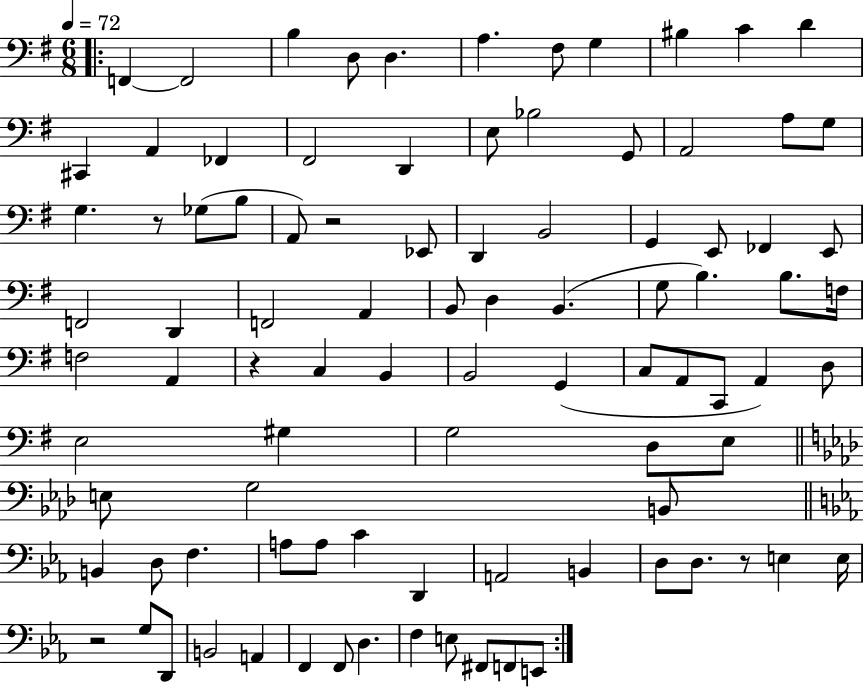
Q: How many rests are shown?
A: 5